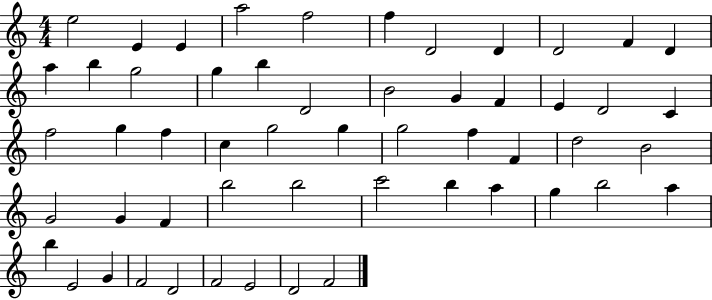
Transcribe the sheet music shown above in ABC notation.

X:1
T:
M:4/4
L:1/8
K:C
e4 E2 E2 | a4 f4 | f2 D4 D2 | D4 F2 D2 |
a2 b2 g4 | g2 b2 D4 | B4 G2 F2 | E2 D4 C2 |
f4 g2 f2 | c2 g4 g2 | g4 f2 F2 | d4 B4 |
G4 G2 F2 | b4 b4 | c'4 b2 a2 | g2 b4 a2 |
b2 E4 G2 | F4 D4 | F4 E4 | D4 F4 |]